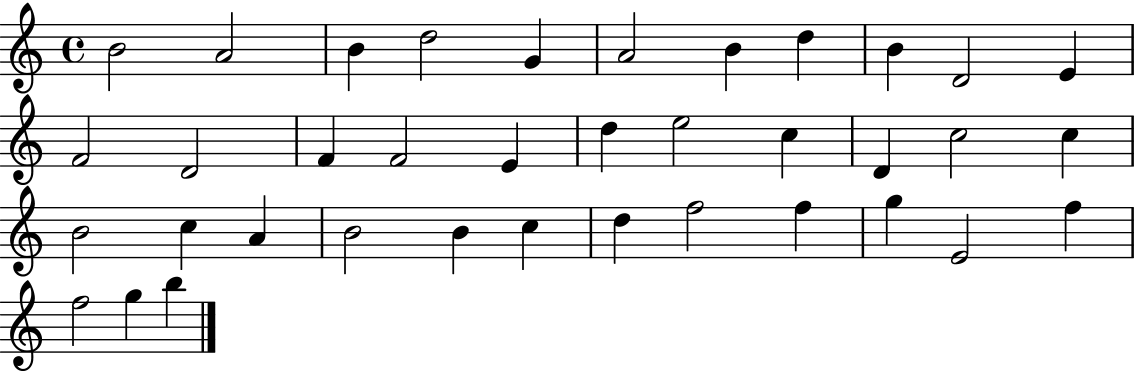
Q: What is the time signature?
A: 4/4